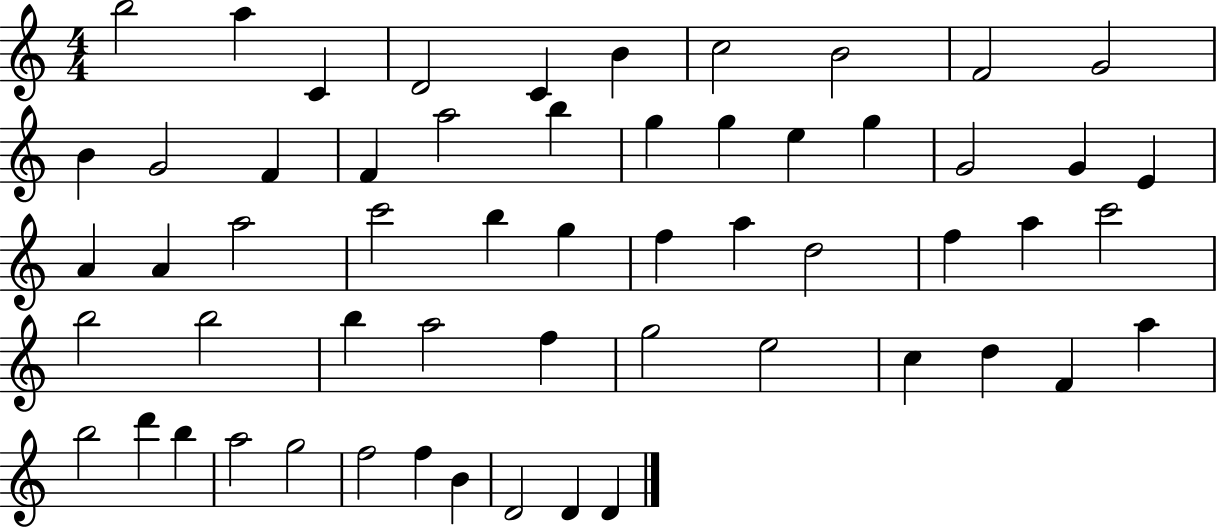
{
  \clef treble
  \numericTimeSignature
  \time 4/4
  \key c \major
  b''2 a''4 c'4 | d'2 c'4 b'4 | c''2 b'2 | f'2 g'2 | \break b'4 g'2 f'4 | f'4 a''2 b''4 | g''4 g''4 e''4 g''4 | g'2 g'4 e'4 | \break a'4 a'4 a''2 | c'''2 b''4 g''4 | f''4 a''4 d''2 | f''4 a''4 c'''2 | \break b''2 b''2 | b''4 a''2 f''4 | g''2 e''2 | c''4 d''4 f'4 a''4 | \break b''2 d'''4 b''4 | a''2 g''2 | f''2 f''4 b'4 | d'2 d'4 d'4 | \break \bar "|."
}